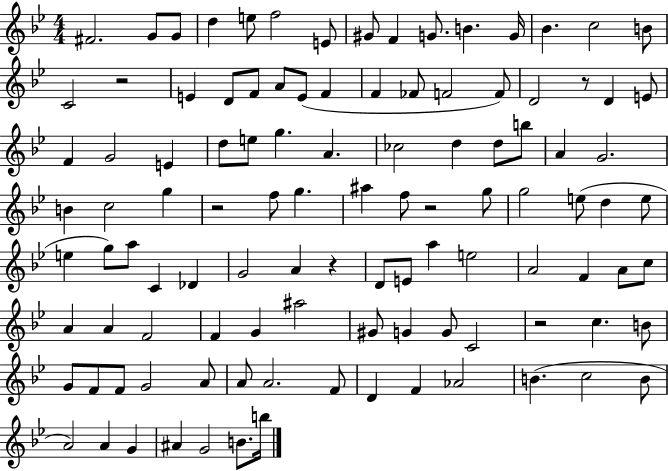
{
  \clef treble
  \numericTimeSignature
  \time 4/4
  \key bes \major
  fis'2. g'8 g'8 | d''4 e''8 f''2 e'8 | gis'8 f'4 g'8. b'4. g'16 | bes'4. c''2 b'8 | \break c'2 r2 | e'4 d'8 f'8 a'8 e'8( f'4 | f'4 fes'8 f'2 f'8) | d'2 r8 d'4 e'8 | \break f'4 g'2 e'4 | d''8 e''8 g''4. a'4. | ces''2 d''4 d''8 b''8 | a'4 g'2. | \break b'4 c''2 g''4 | r2 f''8 g''4. | ais''4 f''8 r2 g''8 | g''2 e''8( d''4 e''8 | \break e''4 g''8) a''8 c'4 des'4 | g'2 a'4 r4 | d'8 e'8 a''4 e''2 | a'2 f'4 a'8 c''8 | \break a'4 a'4 f'2 | f'4 g'4 ais''2 | gis'8 g'4 g'8 c'2 | r2 c''4. b'8 | \break g'8 f'8 f'8 g'2 a'8 | a'8 a'2. f'8 | d'4 f'4 aes'2 | b'4.( c''2 b'8 | \break a'2) a'4 g'4 | ais'4 g'2 b'8. b''16 | \bar "|."
}